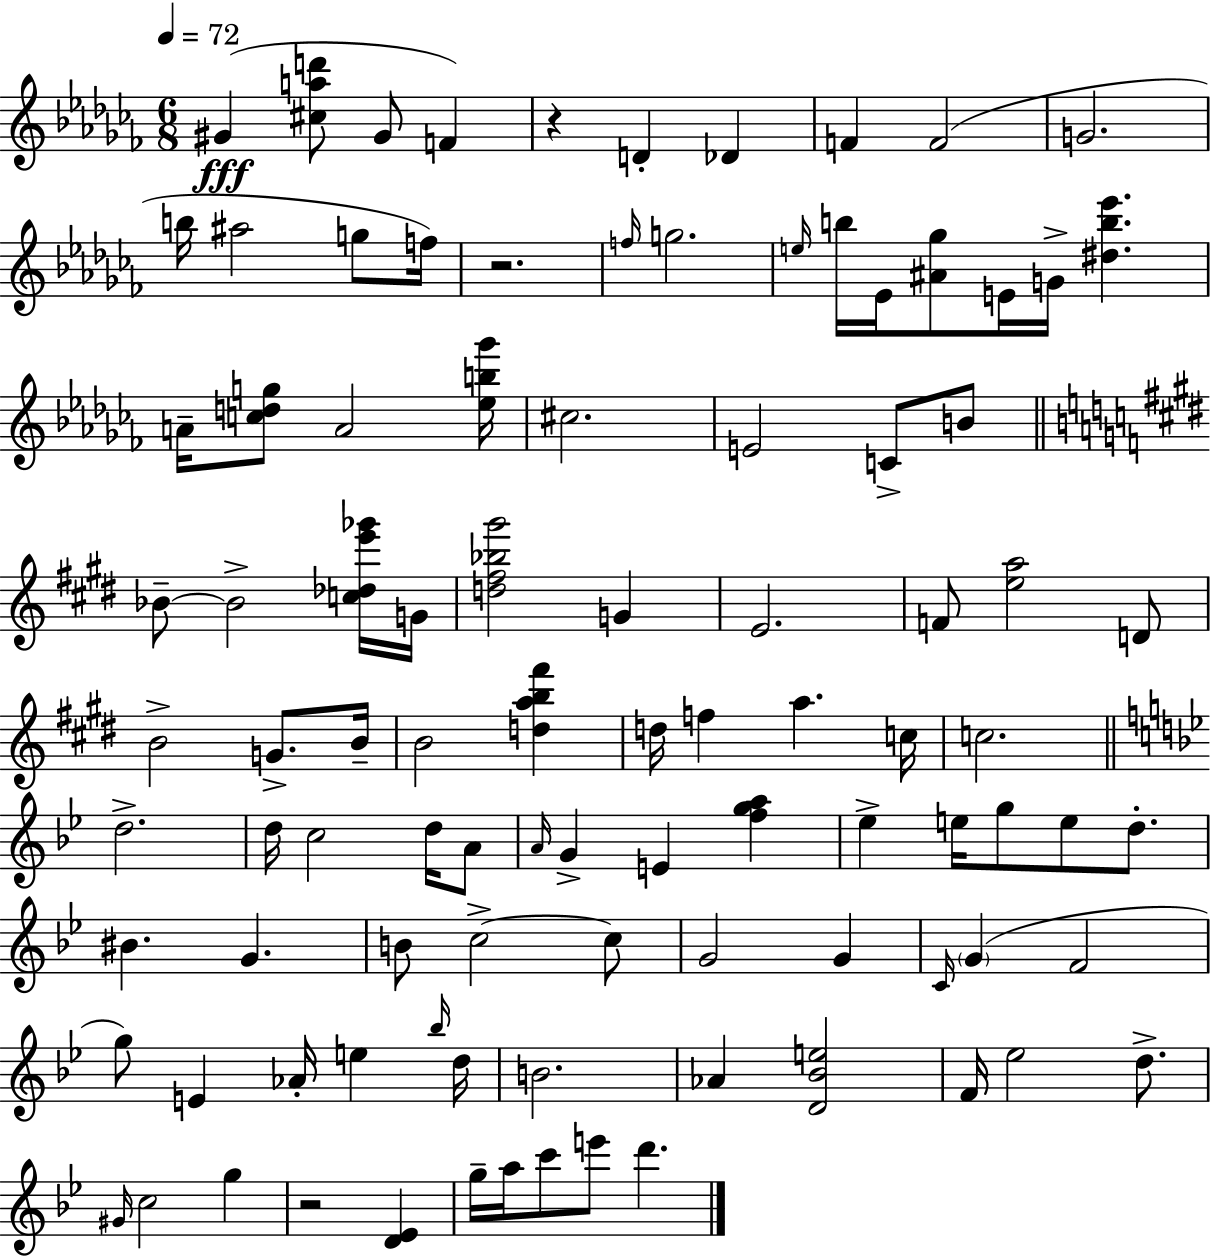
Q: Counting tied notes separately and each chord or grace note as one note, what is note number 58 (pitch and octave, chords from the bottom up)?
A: E4